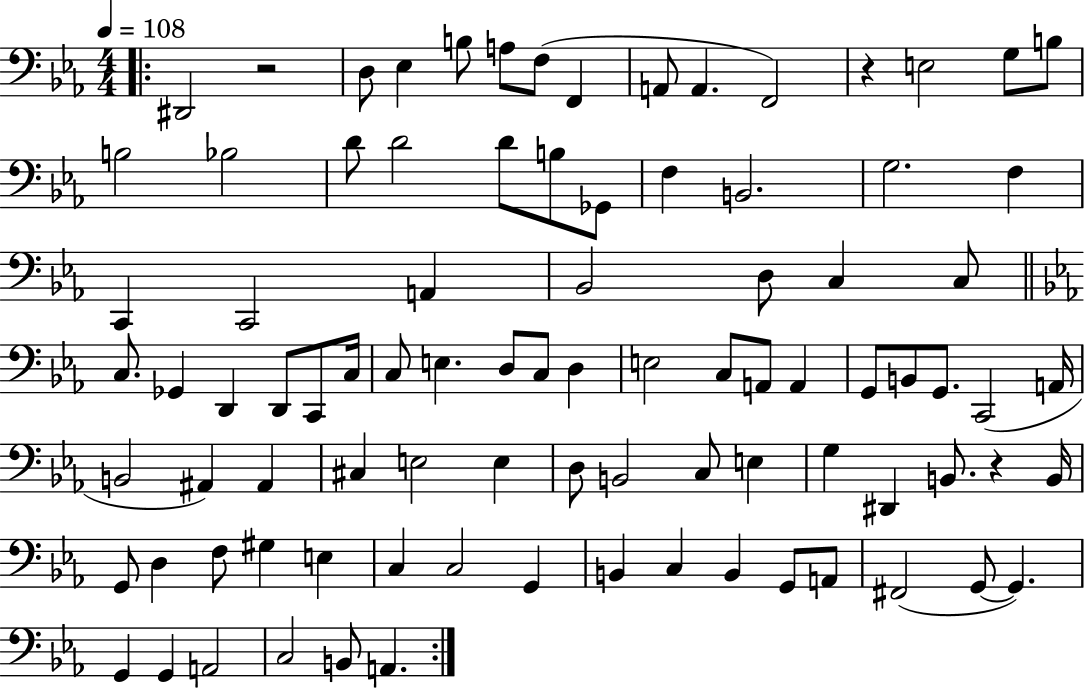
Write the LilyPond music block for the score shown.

{
  \clef bass
  \numericTimeSignature
  \time 4/4
  \key ees \major
  \tempo 4 = 108
  \repeat volta 2 { \bar ".|:" dis,2 r2 | d8 ees4 b8 a8 f8( f,4 | a,8 a,4. f,2) | r4 e2 g8 b8 | \break b2 bes2 | d'8 d'2 d'8 b8 ges,8 | f4 b,2. | g2. f4 | \break c,4 c,2 a,4 | bes,2 d8 c4 c8 | \bar "||" \break \key c \minor c8. ges,4 d,4 d,8 c,8 c16 | c8 e4. d8 c8 d4 | e2 c8 a,8 a,4 | g,8 b,8 g,8. c,2( a,16 | \break b,2 ais,4) ais,4 | cis4 e2 e4 | d8 b,2 c8 e4 | g4 dis,4 b,8. r4 b,16 | \break g,8 d4 f8 gis4 e4 | c4 c2 g,4 | b,4 c4 b,4 g,8 a,8 | fis,2( g,8~ g,4.) | \break g,4 g,4 a,2 | c2 b,8 a,4. | }
}